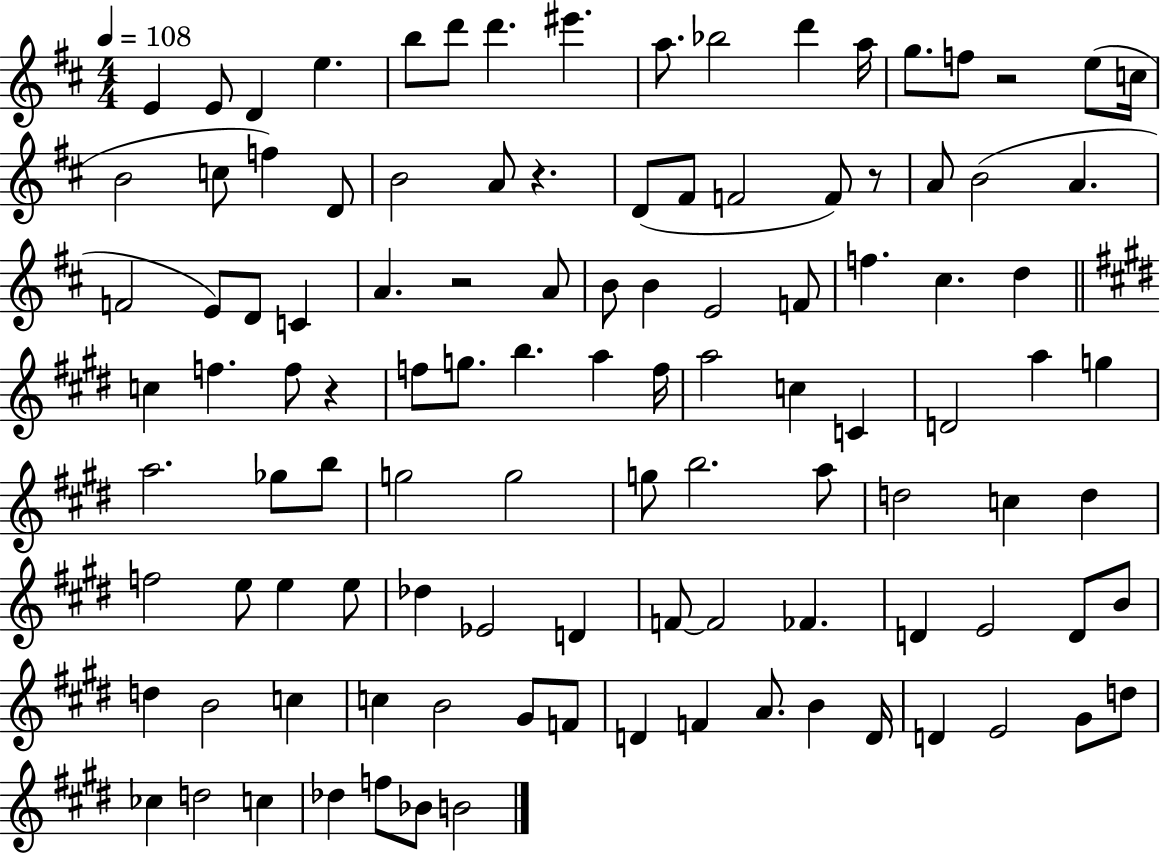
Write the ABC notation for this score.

X:1
T:
M:4/4
L:1/8
Q:1/4=108
K:D
E2 E D2 e3 | b d' d'3 ^e'3 | a3/2 _b4 d'2 a/2 | g3/2 =f z4 (e =c/2 |
B4 =c =f2) D | B4 A z3 | (D F =F4 =F) z | A (B4 A3 |
=F4 E) D =C2 | A3 z4 A | B B2 E4 =F | =f3 c3 d2 ||
K:E
=c2 =f3 =f z2 | =f =g3/2 b3 a2 =f/2 | a4 =c2 =C2 | =D4 a2 =g2 |
a6 _g b | =g4 =g4 | =g b6 a | =d4 =c2 =d2 |
=f4 e e2 e | _d2 _E4 =D2 | =F- =F4 _F3 | =D2 E4 =D B |
=d2 B4 =c2 | =c2 B4 G =F | =D2 =F2 A3/2 B2 =D/2 | =D2 E4 G =d |
_c2 =d4 =c2 | _d2 =f _B =B4 |]